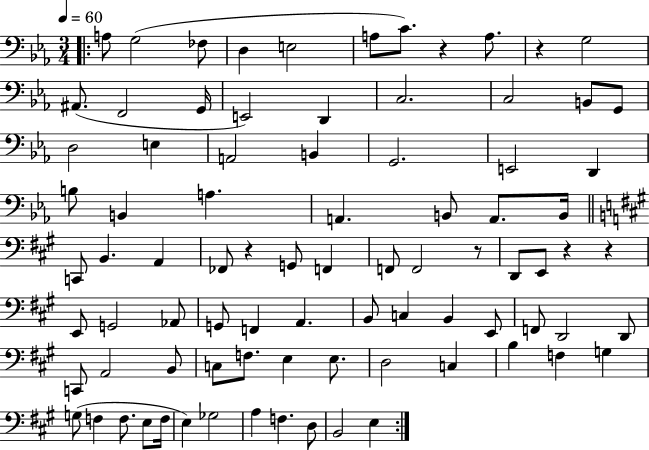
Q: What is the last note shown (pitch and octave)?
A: E3